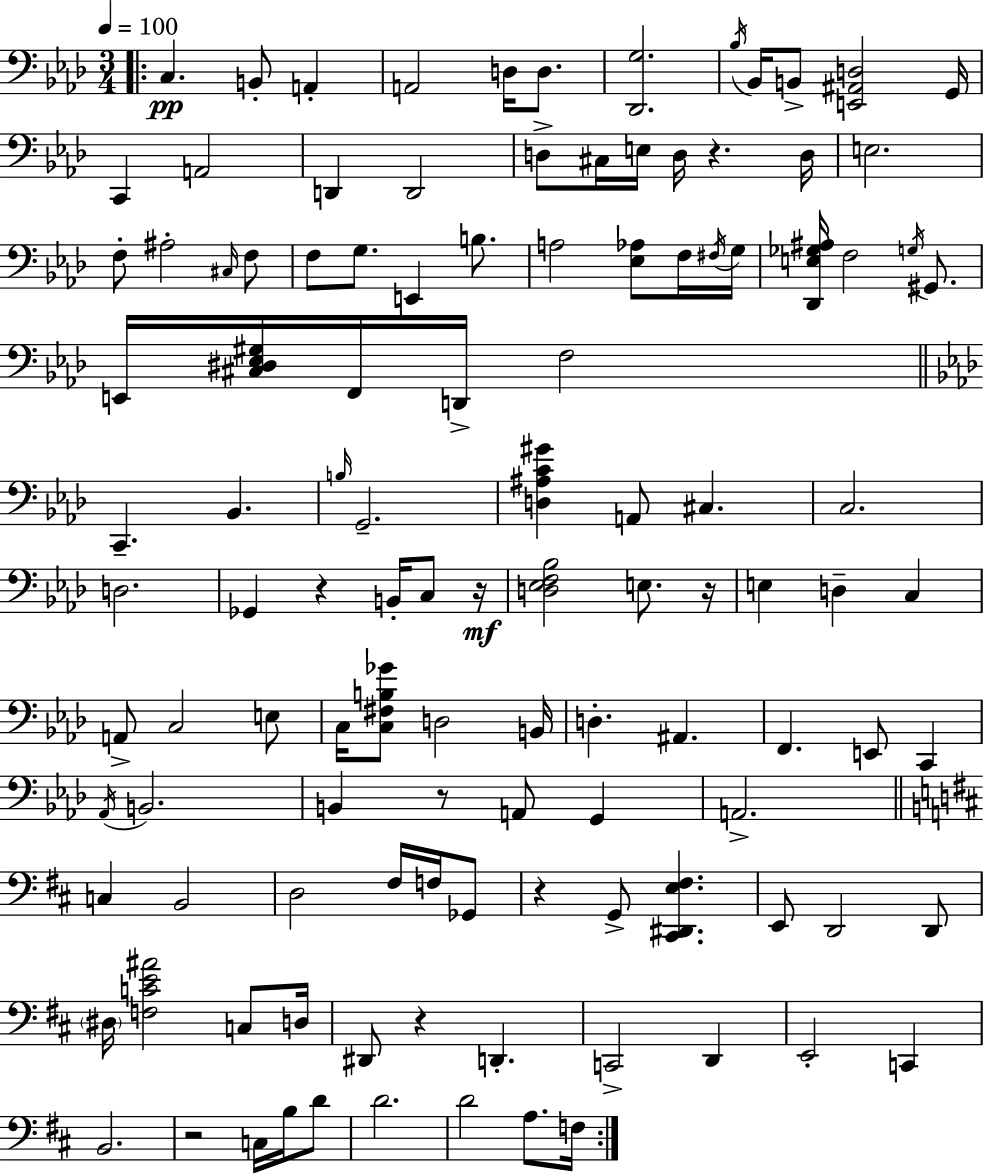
X:1
T:
M:3/4
L:1/8
Q:1/4=100
K:Fm clef=bass
|: !pp!C,3 .=B,, .=A,,2 | =A,,4 =D,/2 =D,3/2 | [D,,G,]6 | {/B,/2} B,,/2 !accent!=B,, [=E,,^A,,=D,]4 G,,/2 |
C,,2 =A,,4 | =D,,2 =D,,4 | !accent!=D, ^C,/2 =E,/2 =D,/2 z3 =D,/2 | =E,6 |
.F, .^A,4 {^C,/2} F, | F, G,3/2 =E,,2 =B,3/2 | =A,4 [E,_A,] F,/2 {/^F,/2} G,/2 | [D,,=E,_G,^A,]/2 F,4 {/=G,/2} ^G,,3/2 |
=E,,/2 [^C,^D,_E,^G,]/2 F,,/2 !accent!=D,,/2 F,4 ||
K:Ab clef=bass
!tenuto!C,,3 B,,3 | {=B,/2} !tenuto!G,,6 | [=D,^A,C^G]2 =A,, ^C,3 | C,6 |
=D,6 | _G,,2 z2 .=B,,/2 C, !mf!z/2 | [=D,E,F,B,]4 =E,3/2 z/2 | =E,2 !tenuto!=D,2 C,2 |
!accent!=A,, C,4 =E, | C,/2 [C,^F,=B,_G] =D,4 =B,,/2 | .=D,3 ^A,,3 | F,,3 =E,, C,,2 |
{/A,,/2} =B,,6 | =B,,2 z =A,, G,,2 | !accent!=A,,6 ||
K:D clef=bass
=C,2 B,,4 | D,4 F,/2 =F,/2 _G,, | z2 !accent!G,, [C,,^D,,E,F,]3 | E,, D,,4 D,, |
^D,/2 [=F,=CE^A]4 =C, =D,/2 | ^D,, z2 .=D,,3 | !accent!=C,,4 D,,2 | .E,,4 =C,,2 |
B,,6 | z4 =C,/2 B,/2 D | D6 | D4 A,3/2 =F,/2 :|